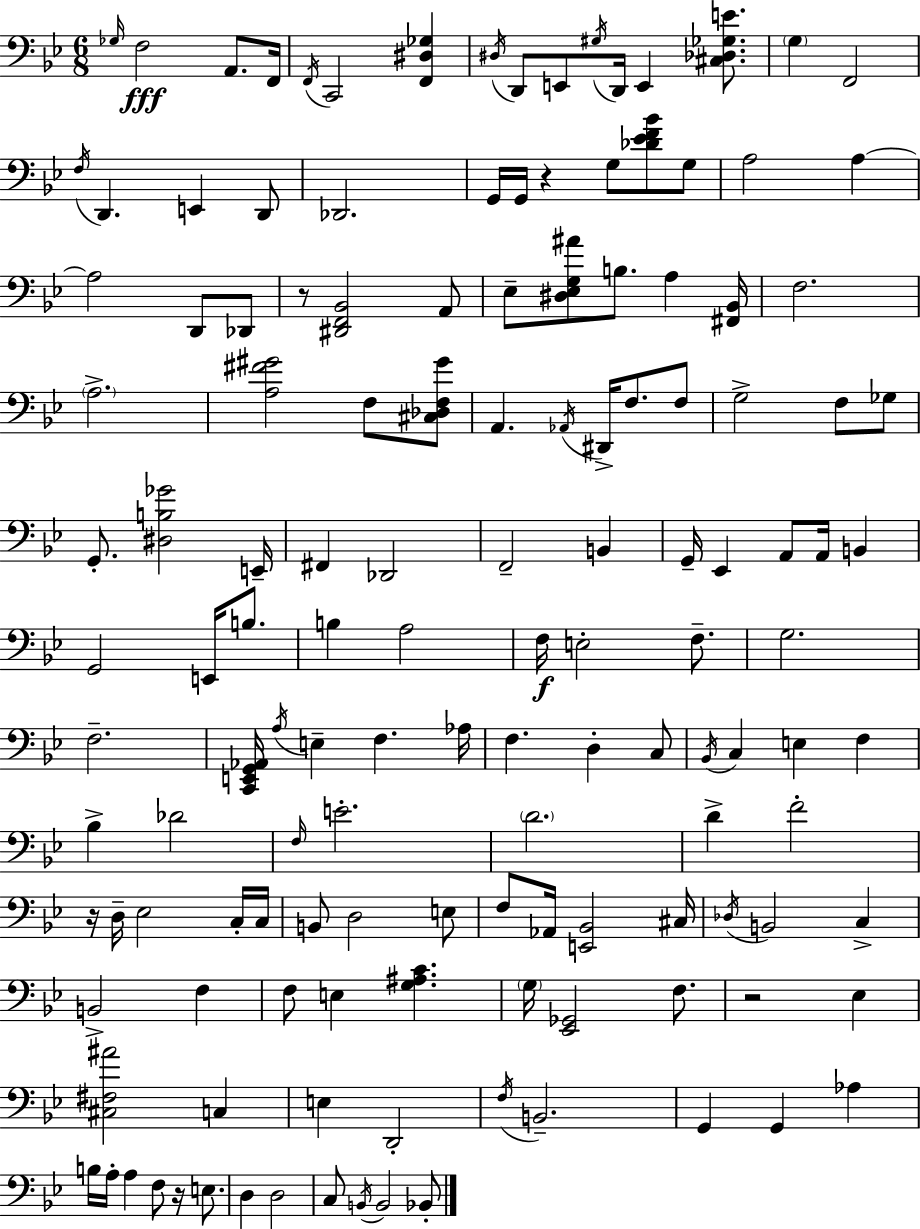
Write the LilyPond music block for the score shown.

{
  \clef bass
  \numericTimeSignature
  \time 6/8
  \key g \minor
  \grace { ges16 }\fff f2 a,8. f,16 | \acciaccatura { f,16 } c,2 <f, dis ges>4 | \acciaccatura { dis16 } d,8 e,8 \acciaccatura { gis16 } d,16 e,4 <cis des ges e'>8. | \parenthesize g4 f,2 | \break \acciaccatura { f16 } d,4. e,4 d,8 | des,2. | g,16 g,16 r4 g8 <des' ees' f' bes'>8 g8 | a2 a4~ | \break a2 d,8 des,8 | r8 <dis, f, bes,>2 a,8 | ees8-- <dis ees g ais'>8 b8. a4 <fis, bes,>16 | f2. | \break \parenthesize a2.-> | <a fis' gis'>2 f8 <cis des f gis'>8 | a,4. \acciaccatura { aes,16 } dis,16-> f8. f8 | g2-> f8 ges8 | \break g,8.-. <dis b ges'>2 e,16-- | fis,4 des,2 | f,2-- b,4 | g,16-- ees,4 a,8 a,16 b,4 | \break g,2 e,16 b8. | b4 a2 | f16\f e2-. f8.-- | g2. | \break f2.-- | <c, e, g, aes,>16 \acciaccatura { a16 } e4-- f4. aes16 | f4. d4-. c8 | \acciaccatura { bes,16 } c4 e4 f4 | \break bes4-> des'2 | \grace { f16 } e'2.-. | \parenthesize d'2. | d'4-> f'2-. | \break r16 d16-- ees2 c16-. c16 | b,8 d2 e8 | f8 aes,16 <e, bes,>2 cis16 | \acciaccatura { des16 } b,2 c4-> | \break b,2-> f4 | f8 e4 <g ais c'>4. | \parenthesize g16 <ees, ges,>2 f8. | r2 ees4 | \break <cis fis ais'>2 c4 | e4 d,2-. | \acciaccatura { f16 } b,2.-- | g,4 g,4 aes4 | \break b16 a16-. a4 f8 r16 e8. | d4 d2 | c8 \acciaccatura { b,16 } b,2 bes,8-. | \bar "|."
}